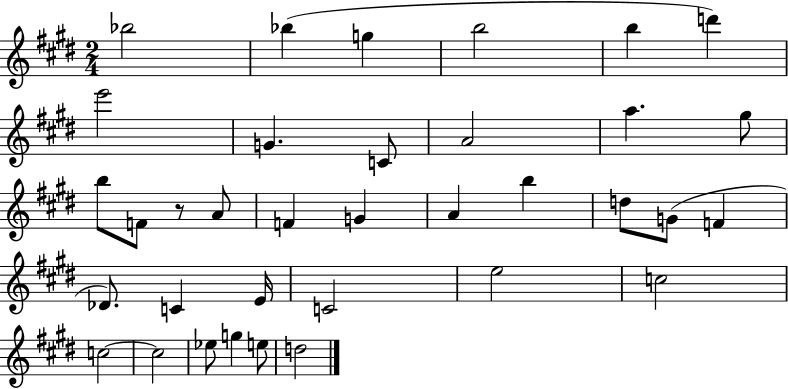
{
  \clef treble
  \numericTimeSignature
  \time 2/4
  \key e \major
  bes''2 | bes''4( g''4 | b''2 | b''4 d'''4) | \break e'''2 | g'4. c'8 | a'2 | a''4. gis''8 | \break b''8 f'8 r8 a'8 | f'4 g'4 | a'4 b''4 | d''8 g'8( f'4 | \break des'8.) c'4 e'16 | c'2 | e''2 | c''2 | \break c''2~ | c''2 | ees''8 g''4 e''8 | d''2 | \break \bar "|."
}